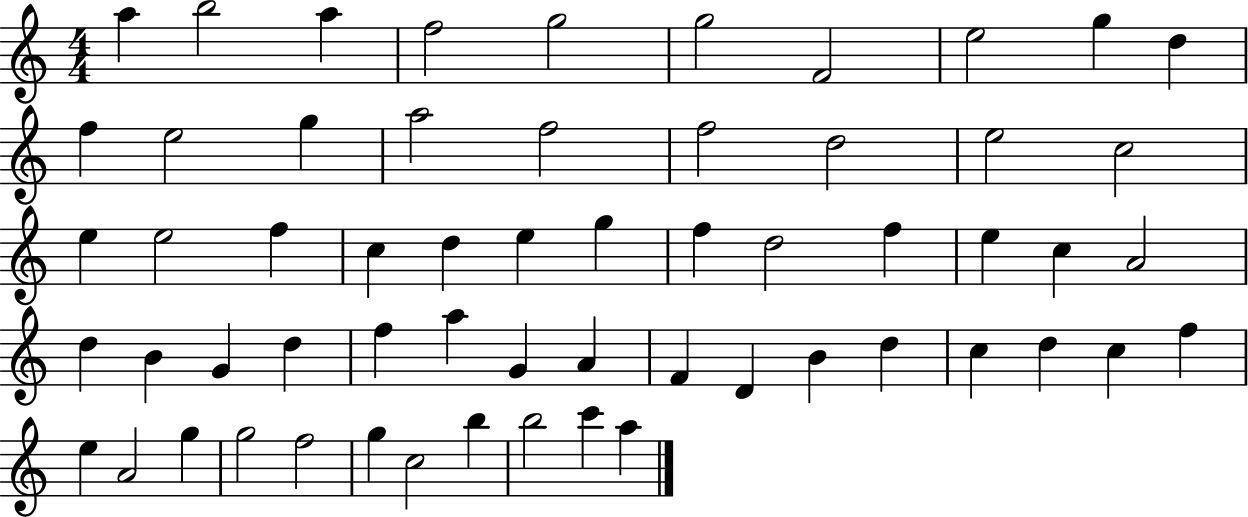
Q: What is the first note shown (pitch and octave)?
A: A5